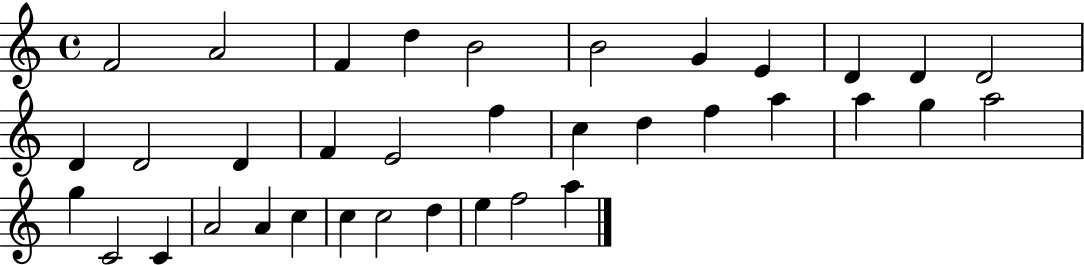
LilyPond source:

{
  \clef treble
  \time 4/4
  \defaultTimeSignature
  \key c \major
  f'2 a'2 | f'4 d''4 b'2 | b'2 g'4 e'4 | d'4 d'4 d'2 | \break d'4 d'2 d'4 | f'4 e'2 f''4 | c''4 d''4 f''4 a''4 | a''4 g''4 a''2 | \break g''4 c'2 c'4 | a'2 a'4 c''4 | c''4 c''2 d''4 | e''4 f''2 a''4 | \break \bar "|."
}